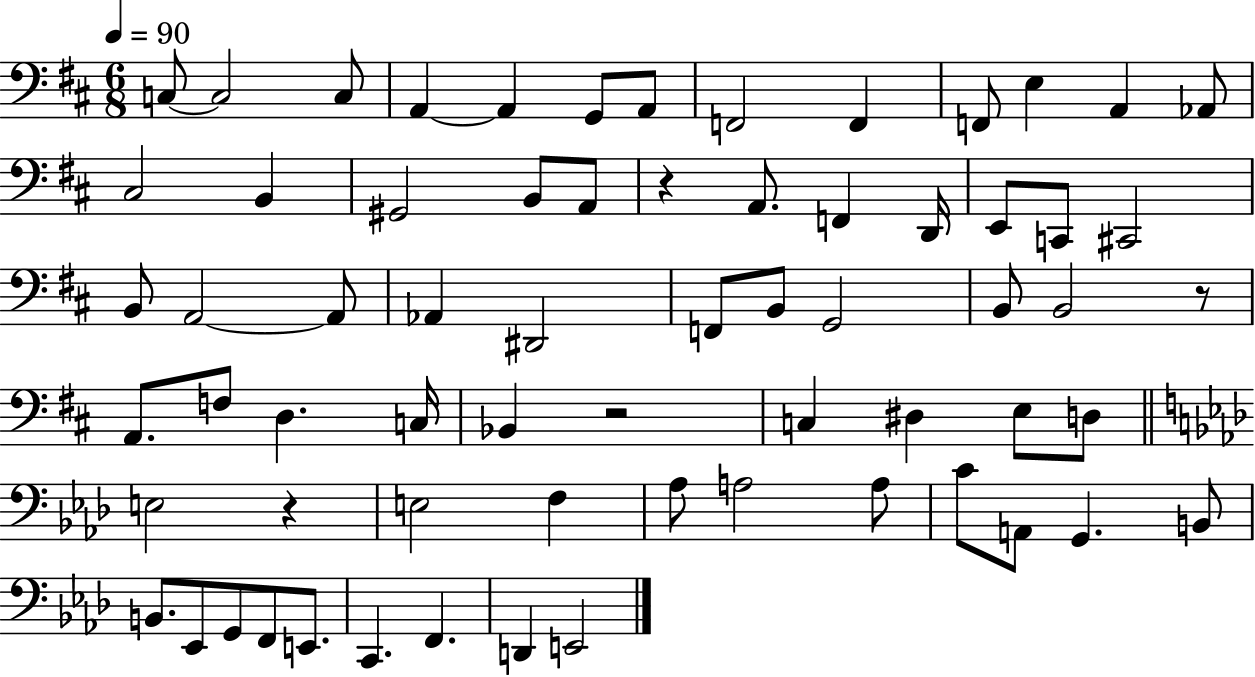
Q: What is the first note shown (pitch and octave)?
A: C3